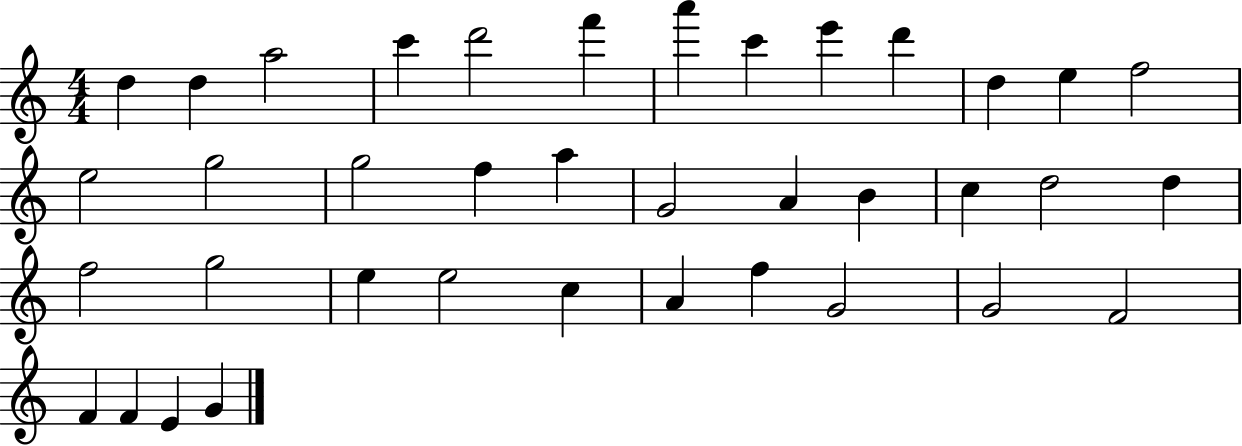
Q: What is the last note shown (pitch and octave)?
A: G4